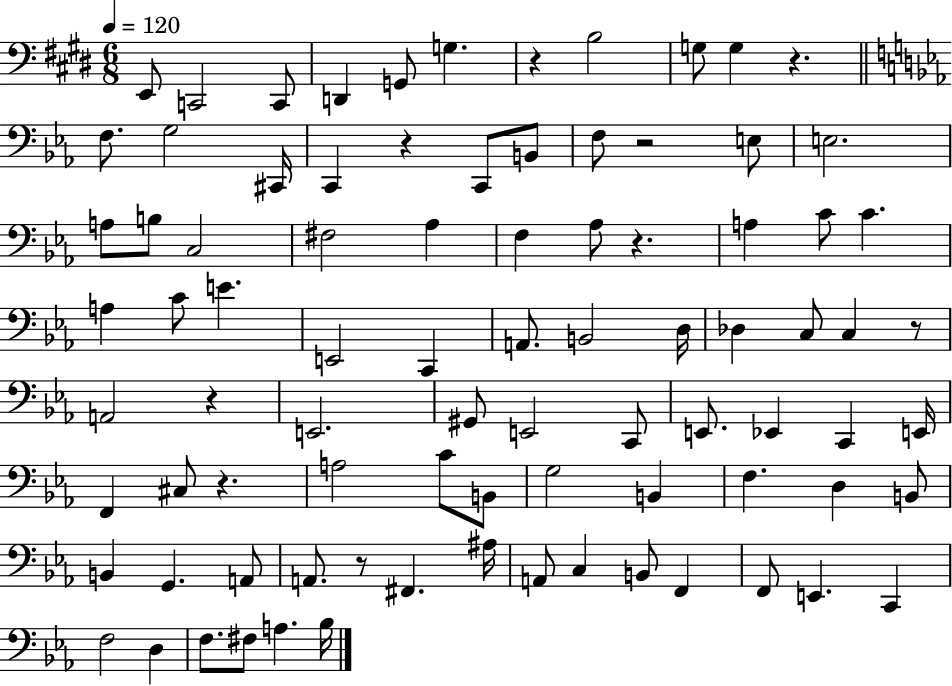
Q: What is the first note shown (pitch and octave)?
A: E2